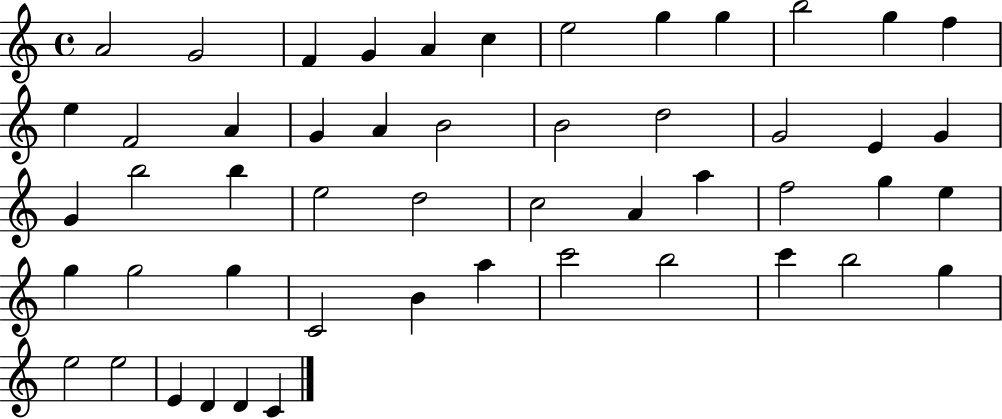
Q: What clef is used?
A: treble